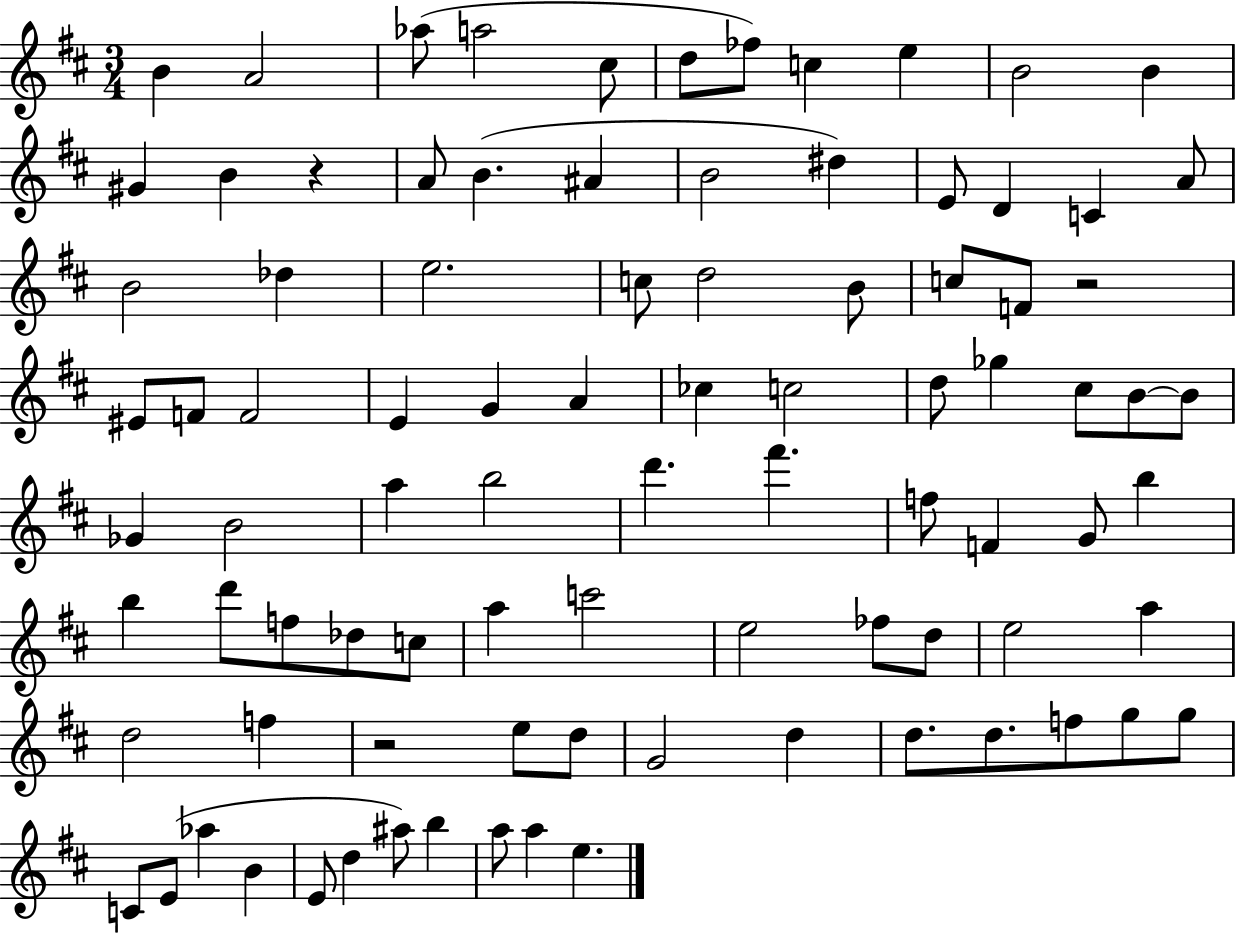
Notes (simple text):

B4/q A4/h Ab5/e A5/h C#5/e D5/e Fb5/e C5/q E5/q B4/h B4/q G#4/q B4/q R/q A4/e B4/q. A#4/q B4/h D#5/q E4/e D4/q C4/q A4/e B4/h Db5/q E5/h. C5/e D5/h B4/e C5/e F4/e R/h E#4/e F4/e F4/h E4/q G4/q A4/q Cb5/q C5/h D5/e Gb5/q C#5/e B4/e B4/e Gb4/q B4/h A5/q B5/h D6/q. F#6/q. F5/e F4/q G4/e B5/q B5/q D6/e F5/e Db5/e C5/e A5/q C6/h E5/h Fb5/e D5/e E5/h A5/q D5/h F5/q R/h E5/e D5/e G4/h D5/q D5/e. D5/e. F5/e G5/e G5/e C4/e E4/e Ab5/q B4/q E4/e D5/q A#5/e B5/q A5/e A5/q E5/q.